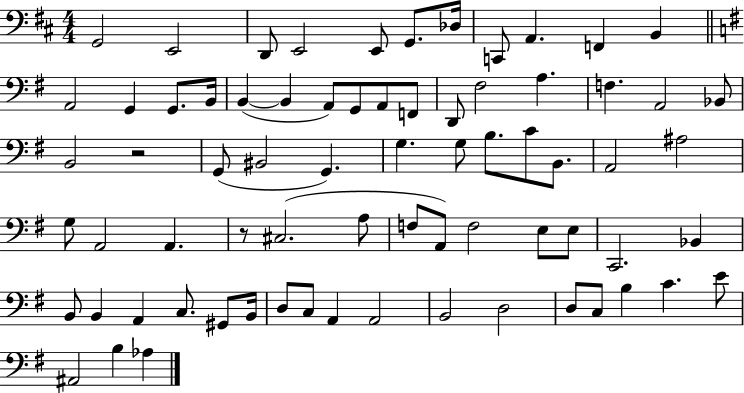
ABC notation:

X:1
T:
M:4/4
L:1/8
K:D clef=bass
G,,4 E,,4 | D,, E,,4 E,, G,,3/2 _D,/2 | =C,, A,,3 =F,,2 B,,2 ||
K:Em clef=bass
A,,4 G,,2 G,,3/2 B,,/2 | (B,,2- B,,2 A,,) G,, A,, =F,, | D,, F,4 A,3 | =F,3 A,,4 _B,, |
B,,4 z4 | (G,, ^B,,4 G,,3) | G,3 G, B,3/2 C B,,3/2 | A,,4 ^A,4 |
G, A,,4 A,,3 | z (^C,6 A, | =F, A,,) =F,4 E, E, | C,,6 _B,,2 |
B,, B,,2 A,,2 C,3/2 ^G,, B,,/2 | D, C, A,,2 A,,4 | B,,4 D,4 | D, C, B,2 C3 E |
^A,,4 B,2 _A,2 |]